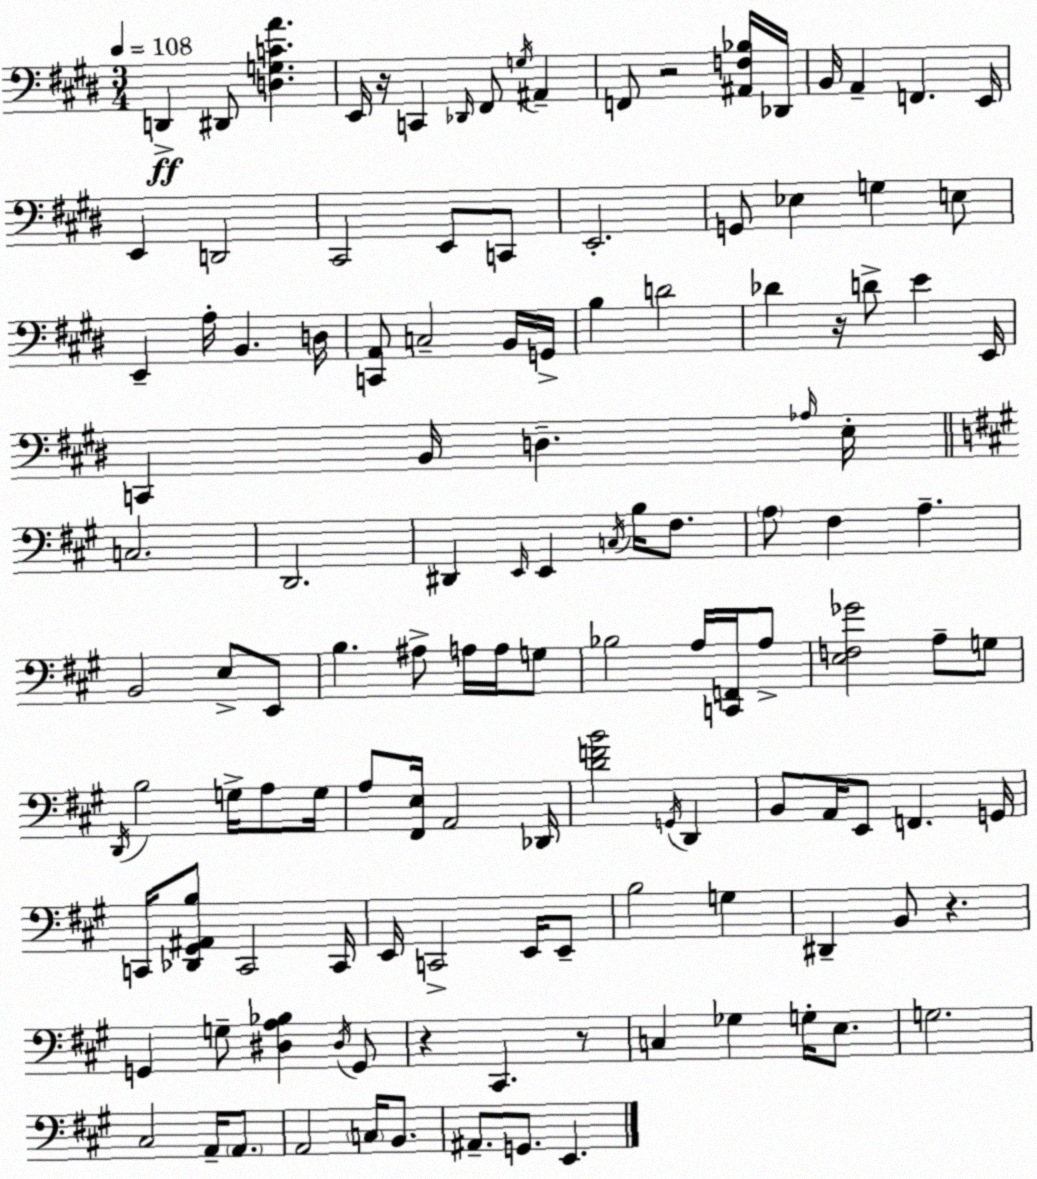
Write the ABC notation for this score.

X:1
T:
M:3/4
L:1/8
Q:1/4=108
K:E clef=bass
!ff!!accent!=D,,2 ^D,, [=D,=G,=CA]3 | E,,/2 z/2 =C,,2 {_D,,/2} F,, {/=G,/2} !tenuto!^A,,2 | =F,, z4 [^A,,=F,_B,]/2 _D,,/2 | B,,/2 !tenuto!A,,2 =F,,3 E,,/2 |
E,,2 =D,,4 | C,,4 E,, =C,, | .E,,6 | =G,, _E,2 =G,2 =E, |
!tenuto!E,,2 .A,/2 B,,3 =D,/2 | [=C,,A,,] !tenuto!=C,4 B,,/2 !accent!=G,,/2 | B,2 =D4 | _D2 z/2 !accent!=D E2 E,,/2 |
=C,,2 B,,/2 !tenuto!=D,3 {_A,/2} .E,/2 ||
K:A clef=bass
=C,6 | D,,6 | ^D,,2 {E,,/2} E,,2 {/=C,/2} B,/2 F,3/2 | A, F,2 !tenuto!A,3 |
B,,4 !accent!E, E,, | B,3 !accent!^A, =A,/2 =A,/2 =G, | _B,4 A,/2 [=C,,=F,,]/2 !accent!A, | [E,=F,_G]4 !tenuto!A, =G, |
{/D,,/2} B,4 !accent!=G,/2 A, =G,/2 | A, [F,,E,]/2 A,,4 _D,,/2 | [D=FB]4 {/=G,,/2} D,,2 | B,, A,,/2 E,, =F,,3 =G,,/2 |
=C,,/2 [_D,,G,,^A,,B,] =C,,4 =C,,/2 | E,,/2 !accent!=C,,4 E,,/2 !tenuto!E,, | B,4 =G,2 | !tenuto!^D,,2 B,, z3 |
=G,,2 !tenuto!=G, [^D,A,_B,]2 {/^D,/2} =G,, | z2 C,,3 z | =C,2 _G,2 .=G,/2 E,3/2 | =G,6 |
C,4 !tenuto!A,,/2 A,,3/2 | A,,4 =C,/2 B,,3/2 | !tenuto!^A,,3/2 =G,,3/2 E,,3 |]